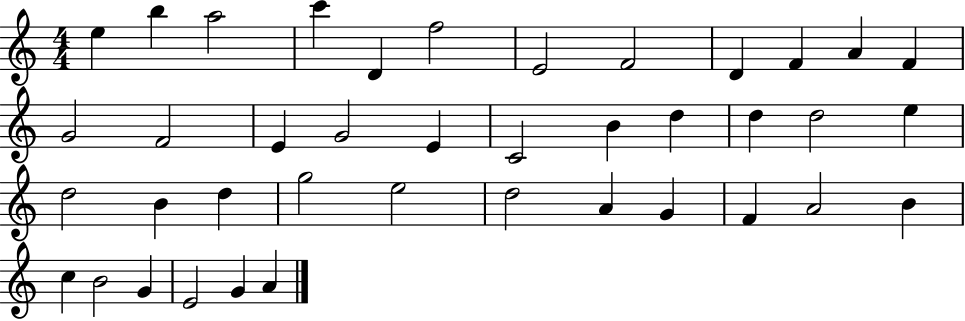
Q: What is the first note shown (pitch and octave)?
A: E5